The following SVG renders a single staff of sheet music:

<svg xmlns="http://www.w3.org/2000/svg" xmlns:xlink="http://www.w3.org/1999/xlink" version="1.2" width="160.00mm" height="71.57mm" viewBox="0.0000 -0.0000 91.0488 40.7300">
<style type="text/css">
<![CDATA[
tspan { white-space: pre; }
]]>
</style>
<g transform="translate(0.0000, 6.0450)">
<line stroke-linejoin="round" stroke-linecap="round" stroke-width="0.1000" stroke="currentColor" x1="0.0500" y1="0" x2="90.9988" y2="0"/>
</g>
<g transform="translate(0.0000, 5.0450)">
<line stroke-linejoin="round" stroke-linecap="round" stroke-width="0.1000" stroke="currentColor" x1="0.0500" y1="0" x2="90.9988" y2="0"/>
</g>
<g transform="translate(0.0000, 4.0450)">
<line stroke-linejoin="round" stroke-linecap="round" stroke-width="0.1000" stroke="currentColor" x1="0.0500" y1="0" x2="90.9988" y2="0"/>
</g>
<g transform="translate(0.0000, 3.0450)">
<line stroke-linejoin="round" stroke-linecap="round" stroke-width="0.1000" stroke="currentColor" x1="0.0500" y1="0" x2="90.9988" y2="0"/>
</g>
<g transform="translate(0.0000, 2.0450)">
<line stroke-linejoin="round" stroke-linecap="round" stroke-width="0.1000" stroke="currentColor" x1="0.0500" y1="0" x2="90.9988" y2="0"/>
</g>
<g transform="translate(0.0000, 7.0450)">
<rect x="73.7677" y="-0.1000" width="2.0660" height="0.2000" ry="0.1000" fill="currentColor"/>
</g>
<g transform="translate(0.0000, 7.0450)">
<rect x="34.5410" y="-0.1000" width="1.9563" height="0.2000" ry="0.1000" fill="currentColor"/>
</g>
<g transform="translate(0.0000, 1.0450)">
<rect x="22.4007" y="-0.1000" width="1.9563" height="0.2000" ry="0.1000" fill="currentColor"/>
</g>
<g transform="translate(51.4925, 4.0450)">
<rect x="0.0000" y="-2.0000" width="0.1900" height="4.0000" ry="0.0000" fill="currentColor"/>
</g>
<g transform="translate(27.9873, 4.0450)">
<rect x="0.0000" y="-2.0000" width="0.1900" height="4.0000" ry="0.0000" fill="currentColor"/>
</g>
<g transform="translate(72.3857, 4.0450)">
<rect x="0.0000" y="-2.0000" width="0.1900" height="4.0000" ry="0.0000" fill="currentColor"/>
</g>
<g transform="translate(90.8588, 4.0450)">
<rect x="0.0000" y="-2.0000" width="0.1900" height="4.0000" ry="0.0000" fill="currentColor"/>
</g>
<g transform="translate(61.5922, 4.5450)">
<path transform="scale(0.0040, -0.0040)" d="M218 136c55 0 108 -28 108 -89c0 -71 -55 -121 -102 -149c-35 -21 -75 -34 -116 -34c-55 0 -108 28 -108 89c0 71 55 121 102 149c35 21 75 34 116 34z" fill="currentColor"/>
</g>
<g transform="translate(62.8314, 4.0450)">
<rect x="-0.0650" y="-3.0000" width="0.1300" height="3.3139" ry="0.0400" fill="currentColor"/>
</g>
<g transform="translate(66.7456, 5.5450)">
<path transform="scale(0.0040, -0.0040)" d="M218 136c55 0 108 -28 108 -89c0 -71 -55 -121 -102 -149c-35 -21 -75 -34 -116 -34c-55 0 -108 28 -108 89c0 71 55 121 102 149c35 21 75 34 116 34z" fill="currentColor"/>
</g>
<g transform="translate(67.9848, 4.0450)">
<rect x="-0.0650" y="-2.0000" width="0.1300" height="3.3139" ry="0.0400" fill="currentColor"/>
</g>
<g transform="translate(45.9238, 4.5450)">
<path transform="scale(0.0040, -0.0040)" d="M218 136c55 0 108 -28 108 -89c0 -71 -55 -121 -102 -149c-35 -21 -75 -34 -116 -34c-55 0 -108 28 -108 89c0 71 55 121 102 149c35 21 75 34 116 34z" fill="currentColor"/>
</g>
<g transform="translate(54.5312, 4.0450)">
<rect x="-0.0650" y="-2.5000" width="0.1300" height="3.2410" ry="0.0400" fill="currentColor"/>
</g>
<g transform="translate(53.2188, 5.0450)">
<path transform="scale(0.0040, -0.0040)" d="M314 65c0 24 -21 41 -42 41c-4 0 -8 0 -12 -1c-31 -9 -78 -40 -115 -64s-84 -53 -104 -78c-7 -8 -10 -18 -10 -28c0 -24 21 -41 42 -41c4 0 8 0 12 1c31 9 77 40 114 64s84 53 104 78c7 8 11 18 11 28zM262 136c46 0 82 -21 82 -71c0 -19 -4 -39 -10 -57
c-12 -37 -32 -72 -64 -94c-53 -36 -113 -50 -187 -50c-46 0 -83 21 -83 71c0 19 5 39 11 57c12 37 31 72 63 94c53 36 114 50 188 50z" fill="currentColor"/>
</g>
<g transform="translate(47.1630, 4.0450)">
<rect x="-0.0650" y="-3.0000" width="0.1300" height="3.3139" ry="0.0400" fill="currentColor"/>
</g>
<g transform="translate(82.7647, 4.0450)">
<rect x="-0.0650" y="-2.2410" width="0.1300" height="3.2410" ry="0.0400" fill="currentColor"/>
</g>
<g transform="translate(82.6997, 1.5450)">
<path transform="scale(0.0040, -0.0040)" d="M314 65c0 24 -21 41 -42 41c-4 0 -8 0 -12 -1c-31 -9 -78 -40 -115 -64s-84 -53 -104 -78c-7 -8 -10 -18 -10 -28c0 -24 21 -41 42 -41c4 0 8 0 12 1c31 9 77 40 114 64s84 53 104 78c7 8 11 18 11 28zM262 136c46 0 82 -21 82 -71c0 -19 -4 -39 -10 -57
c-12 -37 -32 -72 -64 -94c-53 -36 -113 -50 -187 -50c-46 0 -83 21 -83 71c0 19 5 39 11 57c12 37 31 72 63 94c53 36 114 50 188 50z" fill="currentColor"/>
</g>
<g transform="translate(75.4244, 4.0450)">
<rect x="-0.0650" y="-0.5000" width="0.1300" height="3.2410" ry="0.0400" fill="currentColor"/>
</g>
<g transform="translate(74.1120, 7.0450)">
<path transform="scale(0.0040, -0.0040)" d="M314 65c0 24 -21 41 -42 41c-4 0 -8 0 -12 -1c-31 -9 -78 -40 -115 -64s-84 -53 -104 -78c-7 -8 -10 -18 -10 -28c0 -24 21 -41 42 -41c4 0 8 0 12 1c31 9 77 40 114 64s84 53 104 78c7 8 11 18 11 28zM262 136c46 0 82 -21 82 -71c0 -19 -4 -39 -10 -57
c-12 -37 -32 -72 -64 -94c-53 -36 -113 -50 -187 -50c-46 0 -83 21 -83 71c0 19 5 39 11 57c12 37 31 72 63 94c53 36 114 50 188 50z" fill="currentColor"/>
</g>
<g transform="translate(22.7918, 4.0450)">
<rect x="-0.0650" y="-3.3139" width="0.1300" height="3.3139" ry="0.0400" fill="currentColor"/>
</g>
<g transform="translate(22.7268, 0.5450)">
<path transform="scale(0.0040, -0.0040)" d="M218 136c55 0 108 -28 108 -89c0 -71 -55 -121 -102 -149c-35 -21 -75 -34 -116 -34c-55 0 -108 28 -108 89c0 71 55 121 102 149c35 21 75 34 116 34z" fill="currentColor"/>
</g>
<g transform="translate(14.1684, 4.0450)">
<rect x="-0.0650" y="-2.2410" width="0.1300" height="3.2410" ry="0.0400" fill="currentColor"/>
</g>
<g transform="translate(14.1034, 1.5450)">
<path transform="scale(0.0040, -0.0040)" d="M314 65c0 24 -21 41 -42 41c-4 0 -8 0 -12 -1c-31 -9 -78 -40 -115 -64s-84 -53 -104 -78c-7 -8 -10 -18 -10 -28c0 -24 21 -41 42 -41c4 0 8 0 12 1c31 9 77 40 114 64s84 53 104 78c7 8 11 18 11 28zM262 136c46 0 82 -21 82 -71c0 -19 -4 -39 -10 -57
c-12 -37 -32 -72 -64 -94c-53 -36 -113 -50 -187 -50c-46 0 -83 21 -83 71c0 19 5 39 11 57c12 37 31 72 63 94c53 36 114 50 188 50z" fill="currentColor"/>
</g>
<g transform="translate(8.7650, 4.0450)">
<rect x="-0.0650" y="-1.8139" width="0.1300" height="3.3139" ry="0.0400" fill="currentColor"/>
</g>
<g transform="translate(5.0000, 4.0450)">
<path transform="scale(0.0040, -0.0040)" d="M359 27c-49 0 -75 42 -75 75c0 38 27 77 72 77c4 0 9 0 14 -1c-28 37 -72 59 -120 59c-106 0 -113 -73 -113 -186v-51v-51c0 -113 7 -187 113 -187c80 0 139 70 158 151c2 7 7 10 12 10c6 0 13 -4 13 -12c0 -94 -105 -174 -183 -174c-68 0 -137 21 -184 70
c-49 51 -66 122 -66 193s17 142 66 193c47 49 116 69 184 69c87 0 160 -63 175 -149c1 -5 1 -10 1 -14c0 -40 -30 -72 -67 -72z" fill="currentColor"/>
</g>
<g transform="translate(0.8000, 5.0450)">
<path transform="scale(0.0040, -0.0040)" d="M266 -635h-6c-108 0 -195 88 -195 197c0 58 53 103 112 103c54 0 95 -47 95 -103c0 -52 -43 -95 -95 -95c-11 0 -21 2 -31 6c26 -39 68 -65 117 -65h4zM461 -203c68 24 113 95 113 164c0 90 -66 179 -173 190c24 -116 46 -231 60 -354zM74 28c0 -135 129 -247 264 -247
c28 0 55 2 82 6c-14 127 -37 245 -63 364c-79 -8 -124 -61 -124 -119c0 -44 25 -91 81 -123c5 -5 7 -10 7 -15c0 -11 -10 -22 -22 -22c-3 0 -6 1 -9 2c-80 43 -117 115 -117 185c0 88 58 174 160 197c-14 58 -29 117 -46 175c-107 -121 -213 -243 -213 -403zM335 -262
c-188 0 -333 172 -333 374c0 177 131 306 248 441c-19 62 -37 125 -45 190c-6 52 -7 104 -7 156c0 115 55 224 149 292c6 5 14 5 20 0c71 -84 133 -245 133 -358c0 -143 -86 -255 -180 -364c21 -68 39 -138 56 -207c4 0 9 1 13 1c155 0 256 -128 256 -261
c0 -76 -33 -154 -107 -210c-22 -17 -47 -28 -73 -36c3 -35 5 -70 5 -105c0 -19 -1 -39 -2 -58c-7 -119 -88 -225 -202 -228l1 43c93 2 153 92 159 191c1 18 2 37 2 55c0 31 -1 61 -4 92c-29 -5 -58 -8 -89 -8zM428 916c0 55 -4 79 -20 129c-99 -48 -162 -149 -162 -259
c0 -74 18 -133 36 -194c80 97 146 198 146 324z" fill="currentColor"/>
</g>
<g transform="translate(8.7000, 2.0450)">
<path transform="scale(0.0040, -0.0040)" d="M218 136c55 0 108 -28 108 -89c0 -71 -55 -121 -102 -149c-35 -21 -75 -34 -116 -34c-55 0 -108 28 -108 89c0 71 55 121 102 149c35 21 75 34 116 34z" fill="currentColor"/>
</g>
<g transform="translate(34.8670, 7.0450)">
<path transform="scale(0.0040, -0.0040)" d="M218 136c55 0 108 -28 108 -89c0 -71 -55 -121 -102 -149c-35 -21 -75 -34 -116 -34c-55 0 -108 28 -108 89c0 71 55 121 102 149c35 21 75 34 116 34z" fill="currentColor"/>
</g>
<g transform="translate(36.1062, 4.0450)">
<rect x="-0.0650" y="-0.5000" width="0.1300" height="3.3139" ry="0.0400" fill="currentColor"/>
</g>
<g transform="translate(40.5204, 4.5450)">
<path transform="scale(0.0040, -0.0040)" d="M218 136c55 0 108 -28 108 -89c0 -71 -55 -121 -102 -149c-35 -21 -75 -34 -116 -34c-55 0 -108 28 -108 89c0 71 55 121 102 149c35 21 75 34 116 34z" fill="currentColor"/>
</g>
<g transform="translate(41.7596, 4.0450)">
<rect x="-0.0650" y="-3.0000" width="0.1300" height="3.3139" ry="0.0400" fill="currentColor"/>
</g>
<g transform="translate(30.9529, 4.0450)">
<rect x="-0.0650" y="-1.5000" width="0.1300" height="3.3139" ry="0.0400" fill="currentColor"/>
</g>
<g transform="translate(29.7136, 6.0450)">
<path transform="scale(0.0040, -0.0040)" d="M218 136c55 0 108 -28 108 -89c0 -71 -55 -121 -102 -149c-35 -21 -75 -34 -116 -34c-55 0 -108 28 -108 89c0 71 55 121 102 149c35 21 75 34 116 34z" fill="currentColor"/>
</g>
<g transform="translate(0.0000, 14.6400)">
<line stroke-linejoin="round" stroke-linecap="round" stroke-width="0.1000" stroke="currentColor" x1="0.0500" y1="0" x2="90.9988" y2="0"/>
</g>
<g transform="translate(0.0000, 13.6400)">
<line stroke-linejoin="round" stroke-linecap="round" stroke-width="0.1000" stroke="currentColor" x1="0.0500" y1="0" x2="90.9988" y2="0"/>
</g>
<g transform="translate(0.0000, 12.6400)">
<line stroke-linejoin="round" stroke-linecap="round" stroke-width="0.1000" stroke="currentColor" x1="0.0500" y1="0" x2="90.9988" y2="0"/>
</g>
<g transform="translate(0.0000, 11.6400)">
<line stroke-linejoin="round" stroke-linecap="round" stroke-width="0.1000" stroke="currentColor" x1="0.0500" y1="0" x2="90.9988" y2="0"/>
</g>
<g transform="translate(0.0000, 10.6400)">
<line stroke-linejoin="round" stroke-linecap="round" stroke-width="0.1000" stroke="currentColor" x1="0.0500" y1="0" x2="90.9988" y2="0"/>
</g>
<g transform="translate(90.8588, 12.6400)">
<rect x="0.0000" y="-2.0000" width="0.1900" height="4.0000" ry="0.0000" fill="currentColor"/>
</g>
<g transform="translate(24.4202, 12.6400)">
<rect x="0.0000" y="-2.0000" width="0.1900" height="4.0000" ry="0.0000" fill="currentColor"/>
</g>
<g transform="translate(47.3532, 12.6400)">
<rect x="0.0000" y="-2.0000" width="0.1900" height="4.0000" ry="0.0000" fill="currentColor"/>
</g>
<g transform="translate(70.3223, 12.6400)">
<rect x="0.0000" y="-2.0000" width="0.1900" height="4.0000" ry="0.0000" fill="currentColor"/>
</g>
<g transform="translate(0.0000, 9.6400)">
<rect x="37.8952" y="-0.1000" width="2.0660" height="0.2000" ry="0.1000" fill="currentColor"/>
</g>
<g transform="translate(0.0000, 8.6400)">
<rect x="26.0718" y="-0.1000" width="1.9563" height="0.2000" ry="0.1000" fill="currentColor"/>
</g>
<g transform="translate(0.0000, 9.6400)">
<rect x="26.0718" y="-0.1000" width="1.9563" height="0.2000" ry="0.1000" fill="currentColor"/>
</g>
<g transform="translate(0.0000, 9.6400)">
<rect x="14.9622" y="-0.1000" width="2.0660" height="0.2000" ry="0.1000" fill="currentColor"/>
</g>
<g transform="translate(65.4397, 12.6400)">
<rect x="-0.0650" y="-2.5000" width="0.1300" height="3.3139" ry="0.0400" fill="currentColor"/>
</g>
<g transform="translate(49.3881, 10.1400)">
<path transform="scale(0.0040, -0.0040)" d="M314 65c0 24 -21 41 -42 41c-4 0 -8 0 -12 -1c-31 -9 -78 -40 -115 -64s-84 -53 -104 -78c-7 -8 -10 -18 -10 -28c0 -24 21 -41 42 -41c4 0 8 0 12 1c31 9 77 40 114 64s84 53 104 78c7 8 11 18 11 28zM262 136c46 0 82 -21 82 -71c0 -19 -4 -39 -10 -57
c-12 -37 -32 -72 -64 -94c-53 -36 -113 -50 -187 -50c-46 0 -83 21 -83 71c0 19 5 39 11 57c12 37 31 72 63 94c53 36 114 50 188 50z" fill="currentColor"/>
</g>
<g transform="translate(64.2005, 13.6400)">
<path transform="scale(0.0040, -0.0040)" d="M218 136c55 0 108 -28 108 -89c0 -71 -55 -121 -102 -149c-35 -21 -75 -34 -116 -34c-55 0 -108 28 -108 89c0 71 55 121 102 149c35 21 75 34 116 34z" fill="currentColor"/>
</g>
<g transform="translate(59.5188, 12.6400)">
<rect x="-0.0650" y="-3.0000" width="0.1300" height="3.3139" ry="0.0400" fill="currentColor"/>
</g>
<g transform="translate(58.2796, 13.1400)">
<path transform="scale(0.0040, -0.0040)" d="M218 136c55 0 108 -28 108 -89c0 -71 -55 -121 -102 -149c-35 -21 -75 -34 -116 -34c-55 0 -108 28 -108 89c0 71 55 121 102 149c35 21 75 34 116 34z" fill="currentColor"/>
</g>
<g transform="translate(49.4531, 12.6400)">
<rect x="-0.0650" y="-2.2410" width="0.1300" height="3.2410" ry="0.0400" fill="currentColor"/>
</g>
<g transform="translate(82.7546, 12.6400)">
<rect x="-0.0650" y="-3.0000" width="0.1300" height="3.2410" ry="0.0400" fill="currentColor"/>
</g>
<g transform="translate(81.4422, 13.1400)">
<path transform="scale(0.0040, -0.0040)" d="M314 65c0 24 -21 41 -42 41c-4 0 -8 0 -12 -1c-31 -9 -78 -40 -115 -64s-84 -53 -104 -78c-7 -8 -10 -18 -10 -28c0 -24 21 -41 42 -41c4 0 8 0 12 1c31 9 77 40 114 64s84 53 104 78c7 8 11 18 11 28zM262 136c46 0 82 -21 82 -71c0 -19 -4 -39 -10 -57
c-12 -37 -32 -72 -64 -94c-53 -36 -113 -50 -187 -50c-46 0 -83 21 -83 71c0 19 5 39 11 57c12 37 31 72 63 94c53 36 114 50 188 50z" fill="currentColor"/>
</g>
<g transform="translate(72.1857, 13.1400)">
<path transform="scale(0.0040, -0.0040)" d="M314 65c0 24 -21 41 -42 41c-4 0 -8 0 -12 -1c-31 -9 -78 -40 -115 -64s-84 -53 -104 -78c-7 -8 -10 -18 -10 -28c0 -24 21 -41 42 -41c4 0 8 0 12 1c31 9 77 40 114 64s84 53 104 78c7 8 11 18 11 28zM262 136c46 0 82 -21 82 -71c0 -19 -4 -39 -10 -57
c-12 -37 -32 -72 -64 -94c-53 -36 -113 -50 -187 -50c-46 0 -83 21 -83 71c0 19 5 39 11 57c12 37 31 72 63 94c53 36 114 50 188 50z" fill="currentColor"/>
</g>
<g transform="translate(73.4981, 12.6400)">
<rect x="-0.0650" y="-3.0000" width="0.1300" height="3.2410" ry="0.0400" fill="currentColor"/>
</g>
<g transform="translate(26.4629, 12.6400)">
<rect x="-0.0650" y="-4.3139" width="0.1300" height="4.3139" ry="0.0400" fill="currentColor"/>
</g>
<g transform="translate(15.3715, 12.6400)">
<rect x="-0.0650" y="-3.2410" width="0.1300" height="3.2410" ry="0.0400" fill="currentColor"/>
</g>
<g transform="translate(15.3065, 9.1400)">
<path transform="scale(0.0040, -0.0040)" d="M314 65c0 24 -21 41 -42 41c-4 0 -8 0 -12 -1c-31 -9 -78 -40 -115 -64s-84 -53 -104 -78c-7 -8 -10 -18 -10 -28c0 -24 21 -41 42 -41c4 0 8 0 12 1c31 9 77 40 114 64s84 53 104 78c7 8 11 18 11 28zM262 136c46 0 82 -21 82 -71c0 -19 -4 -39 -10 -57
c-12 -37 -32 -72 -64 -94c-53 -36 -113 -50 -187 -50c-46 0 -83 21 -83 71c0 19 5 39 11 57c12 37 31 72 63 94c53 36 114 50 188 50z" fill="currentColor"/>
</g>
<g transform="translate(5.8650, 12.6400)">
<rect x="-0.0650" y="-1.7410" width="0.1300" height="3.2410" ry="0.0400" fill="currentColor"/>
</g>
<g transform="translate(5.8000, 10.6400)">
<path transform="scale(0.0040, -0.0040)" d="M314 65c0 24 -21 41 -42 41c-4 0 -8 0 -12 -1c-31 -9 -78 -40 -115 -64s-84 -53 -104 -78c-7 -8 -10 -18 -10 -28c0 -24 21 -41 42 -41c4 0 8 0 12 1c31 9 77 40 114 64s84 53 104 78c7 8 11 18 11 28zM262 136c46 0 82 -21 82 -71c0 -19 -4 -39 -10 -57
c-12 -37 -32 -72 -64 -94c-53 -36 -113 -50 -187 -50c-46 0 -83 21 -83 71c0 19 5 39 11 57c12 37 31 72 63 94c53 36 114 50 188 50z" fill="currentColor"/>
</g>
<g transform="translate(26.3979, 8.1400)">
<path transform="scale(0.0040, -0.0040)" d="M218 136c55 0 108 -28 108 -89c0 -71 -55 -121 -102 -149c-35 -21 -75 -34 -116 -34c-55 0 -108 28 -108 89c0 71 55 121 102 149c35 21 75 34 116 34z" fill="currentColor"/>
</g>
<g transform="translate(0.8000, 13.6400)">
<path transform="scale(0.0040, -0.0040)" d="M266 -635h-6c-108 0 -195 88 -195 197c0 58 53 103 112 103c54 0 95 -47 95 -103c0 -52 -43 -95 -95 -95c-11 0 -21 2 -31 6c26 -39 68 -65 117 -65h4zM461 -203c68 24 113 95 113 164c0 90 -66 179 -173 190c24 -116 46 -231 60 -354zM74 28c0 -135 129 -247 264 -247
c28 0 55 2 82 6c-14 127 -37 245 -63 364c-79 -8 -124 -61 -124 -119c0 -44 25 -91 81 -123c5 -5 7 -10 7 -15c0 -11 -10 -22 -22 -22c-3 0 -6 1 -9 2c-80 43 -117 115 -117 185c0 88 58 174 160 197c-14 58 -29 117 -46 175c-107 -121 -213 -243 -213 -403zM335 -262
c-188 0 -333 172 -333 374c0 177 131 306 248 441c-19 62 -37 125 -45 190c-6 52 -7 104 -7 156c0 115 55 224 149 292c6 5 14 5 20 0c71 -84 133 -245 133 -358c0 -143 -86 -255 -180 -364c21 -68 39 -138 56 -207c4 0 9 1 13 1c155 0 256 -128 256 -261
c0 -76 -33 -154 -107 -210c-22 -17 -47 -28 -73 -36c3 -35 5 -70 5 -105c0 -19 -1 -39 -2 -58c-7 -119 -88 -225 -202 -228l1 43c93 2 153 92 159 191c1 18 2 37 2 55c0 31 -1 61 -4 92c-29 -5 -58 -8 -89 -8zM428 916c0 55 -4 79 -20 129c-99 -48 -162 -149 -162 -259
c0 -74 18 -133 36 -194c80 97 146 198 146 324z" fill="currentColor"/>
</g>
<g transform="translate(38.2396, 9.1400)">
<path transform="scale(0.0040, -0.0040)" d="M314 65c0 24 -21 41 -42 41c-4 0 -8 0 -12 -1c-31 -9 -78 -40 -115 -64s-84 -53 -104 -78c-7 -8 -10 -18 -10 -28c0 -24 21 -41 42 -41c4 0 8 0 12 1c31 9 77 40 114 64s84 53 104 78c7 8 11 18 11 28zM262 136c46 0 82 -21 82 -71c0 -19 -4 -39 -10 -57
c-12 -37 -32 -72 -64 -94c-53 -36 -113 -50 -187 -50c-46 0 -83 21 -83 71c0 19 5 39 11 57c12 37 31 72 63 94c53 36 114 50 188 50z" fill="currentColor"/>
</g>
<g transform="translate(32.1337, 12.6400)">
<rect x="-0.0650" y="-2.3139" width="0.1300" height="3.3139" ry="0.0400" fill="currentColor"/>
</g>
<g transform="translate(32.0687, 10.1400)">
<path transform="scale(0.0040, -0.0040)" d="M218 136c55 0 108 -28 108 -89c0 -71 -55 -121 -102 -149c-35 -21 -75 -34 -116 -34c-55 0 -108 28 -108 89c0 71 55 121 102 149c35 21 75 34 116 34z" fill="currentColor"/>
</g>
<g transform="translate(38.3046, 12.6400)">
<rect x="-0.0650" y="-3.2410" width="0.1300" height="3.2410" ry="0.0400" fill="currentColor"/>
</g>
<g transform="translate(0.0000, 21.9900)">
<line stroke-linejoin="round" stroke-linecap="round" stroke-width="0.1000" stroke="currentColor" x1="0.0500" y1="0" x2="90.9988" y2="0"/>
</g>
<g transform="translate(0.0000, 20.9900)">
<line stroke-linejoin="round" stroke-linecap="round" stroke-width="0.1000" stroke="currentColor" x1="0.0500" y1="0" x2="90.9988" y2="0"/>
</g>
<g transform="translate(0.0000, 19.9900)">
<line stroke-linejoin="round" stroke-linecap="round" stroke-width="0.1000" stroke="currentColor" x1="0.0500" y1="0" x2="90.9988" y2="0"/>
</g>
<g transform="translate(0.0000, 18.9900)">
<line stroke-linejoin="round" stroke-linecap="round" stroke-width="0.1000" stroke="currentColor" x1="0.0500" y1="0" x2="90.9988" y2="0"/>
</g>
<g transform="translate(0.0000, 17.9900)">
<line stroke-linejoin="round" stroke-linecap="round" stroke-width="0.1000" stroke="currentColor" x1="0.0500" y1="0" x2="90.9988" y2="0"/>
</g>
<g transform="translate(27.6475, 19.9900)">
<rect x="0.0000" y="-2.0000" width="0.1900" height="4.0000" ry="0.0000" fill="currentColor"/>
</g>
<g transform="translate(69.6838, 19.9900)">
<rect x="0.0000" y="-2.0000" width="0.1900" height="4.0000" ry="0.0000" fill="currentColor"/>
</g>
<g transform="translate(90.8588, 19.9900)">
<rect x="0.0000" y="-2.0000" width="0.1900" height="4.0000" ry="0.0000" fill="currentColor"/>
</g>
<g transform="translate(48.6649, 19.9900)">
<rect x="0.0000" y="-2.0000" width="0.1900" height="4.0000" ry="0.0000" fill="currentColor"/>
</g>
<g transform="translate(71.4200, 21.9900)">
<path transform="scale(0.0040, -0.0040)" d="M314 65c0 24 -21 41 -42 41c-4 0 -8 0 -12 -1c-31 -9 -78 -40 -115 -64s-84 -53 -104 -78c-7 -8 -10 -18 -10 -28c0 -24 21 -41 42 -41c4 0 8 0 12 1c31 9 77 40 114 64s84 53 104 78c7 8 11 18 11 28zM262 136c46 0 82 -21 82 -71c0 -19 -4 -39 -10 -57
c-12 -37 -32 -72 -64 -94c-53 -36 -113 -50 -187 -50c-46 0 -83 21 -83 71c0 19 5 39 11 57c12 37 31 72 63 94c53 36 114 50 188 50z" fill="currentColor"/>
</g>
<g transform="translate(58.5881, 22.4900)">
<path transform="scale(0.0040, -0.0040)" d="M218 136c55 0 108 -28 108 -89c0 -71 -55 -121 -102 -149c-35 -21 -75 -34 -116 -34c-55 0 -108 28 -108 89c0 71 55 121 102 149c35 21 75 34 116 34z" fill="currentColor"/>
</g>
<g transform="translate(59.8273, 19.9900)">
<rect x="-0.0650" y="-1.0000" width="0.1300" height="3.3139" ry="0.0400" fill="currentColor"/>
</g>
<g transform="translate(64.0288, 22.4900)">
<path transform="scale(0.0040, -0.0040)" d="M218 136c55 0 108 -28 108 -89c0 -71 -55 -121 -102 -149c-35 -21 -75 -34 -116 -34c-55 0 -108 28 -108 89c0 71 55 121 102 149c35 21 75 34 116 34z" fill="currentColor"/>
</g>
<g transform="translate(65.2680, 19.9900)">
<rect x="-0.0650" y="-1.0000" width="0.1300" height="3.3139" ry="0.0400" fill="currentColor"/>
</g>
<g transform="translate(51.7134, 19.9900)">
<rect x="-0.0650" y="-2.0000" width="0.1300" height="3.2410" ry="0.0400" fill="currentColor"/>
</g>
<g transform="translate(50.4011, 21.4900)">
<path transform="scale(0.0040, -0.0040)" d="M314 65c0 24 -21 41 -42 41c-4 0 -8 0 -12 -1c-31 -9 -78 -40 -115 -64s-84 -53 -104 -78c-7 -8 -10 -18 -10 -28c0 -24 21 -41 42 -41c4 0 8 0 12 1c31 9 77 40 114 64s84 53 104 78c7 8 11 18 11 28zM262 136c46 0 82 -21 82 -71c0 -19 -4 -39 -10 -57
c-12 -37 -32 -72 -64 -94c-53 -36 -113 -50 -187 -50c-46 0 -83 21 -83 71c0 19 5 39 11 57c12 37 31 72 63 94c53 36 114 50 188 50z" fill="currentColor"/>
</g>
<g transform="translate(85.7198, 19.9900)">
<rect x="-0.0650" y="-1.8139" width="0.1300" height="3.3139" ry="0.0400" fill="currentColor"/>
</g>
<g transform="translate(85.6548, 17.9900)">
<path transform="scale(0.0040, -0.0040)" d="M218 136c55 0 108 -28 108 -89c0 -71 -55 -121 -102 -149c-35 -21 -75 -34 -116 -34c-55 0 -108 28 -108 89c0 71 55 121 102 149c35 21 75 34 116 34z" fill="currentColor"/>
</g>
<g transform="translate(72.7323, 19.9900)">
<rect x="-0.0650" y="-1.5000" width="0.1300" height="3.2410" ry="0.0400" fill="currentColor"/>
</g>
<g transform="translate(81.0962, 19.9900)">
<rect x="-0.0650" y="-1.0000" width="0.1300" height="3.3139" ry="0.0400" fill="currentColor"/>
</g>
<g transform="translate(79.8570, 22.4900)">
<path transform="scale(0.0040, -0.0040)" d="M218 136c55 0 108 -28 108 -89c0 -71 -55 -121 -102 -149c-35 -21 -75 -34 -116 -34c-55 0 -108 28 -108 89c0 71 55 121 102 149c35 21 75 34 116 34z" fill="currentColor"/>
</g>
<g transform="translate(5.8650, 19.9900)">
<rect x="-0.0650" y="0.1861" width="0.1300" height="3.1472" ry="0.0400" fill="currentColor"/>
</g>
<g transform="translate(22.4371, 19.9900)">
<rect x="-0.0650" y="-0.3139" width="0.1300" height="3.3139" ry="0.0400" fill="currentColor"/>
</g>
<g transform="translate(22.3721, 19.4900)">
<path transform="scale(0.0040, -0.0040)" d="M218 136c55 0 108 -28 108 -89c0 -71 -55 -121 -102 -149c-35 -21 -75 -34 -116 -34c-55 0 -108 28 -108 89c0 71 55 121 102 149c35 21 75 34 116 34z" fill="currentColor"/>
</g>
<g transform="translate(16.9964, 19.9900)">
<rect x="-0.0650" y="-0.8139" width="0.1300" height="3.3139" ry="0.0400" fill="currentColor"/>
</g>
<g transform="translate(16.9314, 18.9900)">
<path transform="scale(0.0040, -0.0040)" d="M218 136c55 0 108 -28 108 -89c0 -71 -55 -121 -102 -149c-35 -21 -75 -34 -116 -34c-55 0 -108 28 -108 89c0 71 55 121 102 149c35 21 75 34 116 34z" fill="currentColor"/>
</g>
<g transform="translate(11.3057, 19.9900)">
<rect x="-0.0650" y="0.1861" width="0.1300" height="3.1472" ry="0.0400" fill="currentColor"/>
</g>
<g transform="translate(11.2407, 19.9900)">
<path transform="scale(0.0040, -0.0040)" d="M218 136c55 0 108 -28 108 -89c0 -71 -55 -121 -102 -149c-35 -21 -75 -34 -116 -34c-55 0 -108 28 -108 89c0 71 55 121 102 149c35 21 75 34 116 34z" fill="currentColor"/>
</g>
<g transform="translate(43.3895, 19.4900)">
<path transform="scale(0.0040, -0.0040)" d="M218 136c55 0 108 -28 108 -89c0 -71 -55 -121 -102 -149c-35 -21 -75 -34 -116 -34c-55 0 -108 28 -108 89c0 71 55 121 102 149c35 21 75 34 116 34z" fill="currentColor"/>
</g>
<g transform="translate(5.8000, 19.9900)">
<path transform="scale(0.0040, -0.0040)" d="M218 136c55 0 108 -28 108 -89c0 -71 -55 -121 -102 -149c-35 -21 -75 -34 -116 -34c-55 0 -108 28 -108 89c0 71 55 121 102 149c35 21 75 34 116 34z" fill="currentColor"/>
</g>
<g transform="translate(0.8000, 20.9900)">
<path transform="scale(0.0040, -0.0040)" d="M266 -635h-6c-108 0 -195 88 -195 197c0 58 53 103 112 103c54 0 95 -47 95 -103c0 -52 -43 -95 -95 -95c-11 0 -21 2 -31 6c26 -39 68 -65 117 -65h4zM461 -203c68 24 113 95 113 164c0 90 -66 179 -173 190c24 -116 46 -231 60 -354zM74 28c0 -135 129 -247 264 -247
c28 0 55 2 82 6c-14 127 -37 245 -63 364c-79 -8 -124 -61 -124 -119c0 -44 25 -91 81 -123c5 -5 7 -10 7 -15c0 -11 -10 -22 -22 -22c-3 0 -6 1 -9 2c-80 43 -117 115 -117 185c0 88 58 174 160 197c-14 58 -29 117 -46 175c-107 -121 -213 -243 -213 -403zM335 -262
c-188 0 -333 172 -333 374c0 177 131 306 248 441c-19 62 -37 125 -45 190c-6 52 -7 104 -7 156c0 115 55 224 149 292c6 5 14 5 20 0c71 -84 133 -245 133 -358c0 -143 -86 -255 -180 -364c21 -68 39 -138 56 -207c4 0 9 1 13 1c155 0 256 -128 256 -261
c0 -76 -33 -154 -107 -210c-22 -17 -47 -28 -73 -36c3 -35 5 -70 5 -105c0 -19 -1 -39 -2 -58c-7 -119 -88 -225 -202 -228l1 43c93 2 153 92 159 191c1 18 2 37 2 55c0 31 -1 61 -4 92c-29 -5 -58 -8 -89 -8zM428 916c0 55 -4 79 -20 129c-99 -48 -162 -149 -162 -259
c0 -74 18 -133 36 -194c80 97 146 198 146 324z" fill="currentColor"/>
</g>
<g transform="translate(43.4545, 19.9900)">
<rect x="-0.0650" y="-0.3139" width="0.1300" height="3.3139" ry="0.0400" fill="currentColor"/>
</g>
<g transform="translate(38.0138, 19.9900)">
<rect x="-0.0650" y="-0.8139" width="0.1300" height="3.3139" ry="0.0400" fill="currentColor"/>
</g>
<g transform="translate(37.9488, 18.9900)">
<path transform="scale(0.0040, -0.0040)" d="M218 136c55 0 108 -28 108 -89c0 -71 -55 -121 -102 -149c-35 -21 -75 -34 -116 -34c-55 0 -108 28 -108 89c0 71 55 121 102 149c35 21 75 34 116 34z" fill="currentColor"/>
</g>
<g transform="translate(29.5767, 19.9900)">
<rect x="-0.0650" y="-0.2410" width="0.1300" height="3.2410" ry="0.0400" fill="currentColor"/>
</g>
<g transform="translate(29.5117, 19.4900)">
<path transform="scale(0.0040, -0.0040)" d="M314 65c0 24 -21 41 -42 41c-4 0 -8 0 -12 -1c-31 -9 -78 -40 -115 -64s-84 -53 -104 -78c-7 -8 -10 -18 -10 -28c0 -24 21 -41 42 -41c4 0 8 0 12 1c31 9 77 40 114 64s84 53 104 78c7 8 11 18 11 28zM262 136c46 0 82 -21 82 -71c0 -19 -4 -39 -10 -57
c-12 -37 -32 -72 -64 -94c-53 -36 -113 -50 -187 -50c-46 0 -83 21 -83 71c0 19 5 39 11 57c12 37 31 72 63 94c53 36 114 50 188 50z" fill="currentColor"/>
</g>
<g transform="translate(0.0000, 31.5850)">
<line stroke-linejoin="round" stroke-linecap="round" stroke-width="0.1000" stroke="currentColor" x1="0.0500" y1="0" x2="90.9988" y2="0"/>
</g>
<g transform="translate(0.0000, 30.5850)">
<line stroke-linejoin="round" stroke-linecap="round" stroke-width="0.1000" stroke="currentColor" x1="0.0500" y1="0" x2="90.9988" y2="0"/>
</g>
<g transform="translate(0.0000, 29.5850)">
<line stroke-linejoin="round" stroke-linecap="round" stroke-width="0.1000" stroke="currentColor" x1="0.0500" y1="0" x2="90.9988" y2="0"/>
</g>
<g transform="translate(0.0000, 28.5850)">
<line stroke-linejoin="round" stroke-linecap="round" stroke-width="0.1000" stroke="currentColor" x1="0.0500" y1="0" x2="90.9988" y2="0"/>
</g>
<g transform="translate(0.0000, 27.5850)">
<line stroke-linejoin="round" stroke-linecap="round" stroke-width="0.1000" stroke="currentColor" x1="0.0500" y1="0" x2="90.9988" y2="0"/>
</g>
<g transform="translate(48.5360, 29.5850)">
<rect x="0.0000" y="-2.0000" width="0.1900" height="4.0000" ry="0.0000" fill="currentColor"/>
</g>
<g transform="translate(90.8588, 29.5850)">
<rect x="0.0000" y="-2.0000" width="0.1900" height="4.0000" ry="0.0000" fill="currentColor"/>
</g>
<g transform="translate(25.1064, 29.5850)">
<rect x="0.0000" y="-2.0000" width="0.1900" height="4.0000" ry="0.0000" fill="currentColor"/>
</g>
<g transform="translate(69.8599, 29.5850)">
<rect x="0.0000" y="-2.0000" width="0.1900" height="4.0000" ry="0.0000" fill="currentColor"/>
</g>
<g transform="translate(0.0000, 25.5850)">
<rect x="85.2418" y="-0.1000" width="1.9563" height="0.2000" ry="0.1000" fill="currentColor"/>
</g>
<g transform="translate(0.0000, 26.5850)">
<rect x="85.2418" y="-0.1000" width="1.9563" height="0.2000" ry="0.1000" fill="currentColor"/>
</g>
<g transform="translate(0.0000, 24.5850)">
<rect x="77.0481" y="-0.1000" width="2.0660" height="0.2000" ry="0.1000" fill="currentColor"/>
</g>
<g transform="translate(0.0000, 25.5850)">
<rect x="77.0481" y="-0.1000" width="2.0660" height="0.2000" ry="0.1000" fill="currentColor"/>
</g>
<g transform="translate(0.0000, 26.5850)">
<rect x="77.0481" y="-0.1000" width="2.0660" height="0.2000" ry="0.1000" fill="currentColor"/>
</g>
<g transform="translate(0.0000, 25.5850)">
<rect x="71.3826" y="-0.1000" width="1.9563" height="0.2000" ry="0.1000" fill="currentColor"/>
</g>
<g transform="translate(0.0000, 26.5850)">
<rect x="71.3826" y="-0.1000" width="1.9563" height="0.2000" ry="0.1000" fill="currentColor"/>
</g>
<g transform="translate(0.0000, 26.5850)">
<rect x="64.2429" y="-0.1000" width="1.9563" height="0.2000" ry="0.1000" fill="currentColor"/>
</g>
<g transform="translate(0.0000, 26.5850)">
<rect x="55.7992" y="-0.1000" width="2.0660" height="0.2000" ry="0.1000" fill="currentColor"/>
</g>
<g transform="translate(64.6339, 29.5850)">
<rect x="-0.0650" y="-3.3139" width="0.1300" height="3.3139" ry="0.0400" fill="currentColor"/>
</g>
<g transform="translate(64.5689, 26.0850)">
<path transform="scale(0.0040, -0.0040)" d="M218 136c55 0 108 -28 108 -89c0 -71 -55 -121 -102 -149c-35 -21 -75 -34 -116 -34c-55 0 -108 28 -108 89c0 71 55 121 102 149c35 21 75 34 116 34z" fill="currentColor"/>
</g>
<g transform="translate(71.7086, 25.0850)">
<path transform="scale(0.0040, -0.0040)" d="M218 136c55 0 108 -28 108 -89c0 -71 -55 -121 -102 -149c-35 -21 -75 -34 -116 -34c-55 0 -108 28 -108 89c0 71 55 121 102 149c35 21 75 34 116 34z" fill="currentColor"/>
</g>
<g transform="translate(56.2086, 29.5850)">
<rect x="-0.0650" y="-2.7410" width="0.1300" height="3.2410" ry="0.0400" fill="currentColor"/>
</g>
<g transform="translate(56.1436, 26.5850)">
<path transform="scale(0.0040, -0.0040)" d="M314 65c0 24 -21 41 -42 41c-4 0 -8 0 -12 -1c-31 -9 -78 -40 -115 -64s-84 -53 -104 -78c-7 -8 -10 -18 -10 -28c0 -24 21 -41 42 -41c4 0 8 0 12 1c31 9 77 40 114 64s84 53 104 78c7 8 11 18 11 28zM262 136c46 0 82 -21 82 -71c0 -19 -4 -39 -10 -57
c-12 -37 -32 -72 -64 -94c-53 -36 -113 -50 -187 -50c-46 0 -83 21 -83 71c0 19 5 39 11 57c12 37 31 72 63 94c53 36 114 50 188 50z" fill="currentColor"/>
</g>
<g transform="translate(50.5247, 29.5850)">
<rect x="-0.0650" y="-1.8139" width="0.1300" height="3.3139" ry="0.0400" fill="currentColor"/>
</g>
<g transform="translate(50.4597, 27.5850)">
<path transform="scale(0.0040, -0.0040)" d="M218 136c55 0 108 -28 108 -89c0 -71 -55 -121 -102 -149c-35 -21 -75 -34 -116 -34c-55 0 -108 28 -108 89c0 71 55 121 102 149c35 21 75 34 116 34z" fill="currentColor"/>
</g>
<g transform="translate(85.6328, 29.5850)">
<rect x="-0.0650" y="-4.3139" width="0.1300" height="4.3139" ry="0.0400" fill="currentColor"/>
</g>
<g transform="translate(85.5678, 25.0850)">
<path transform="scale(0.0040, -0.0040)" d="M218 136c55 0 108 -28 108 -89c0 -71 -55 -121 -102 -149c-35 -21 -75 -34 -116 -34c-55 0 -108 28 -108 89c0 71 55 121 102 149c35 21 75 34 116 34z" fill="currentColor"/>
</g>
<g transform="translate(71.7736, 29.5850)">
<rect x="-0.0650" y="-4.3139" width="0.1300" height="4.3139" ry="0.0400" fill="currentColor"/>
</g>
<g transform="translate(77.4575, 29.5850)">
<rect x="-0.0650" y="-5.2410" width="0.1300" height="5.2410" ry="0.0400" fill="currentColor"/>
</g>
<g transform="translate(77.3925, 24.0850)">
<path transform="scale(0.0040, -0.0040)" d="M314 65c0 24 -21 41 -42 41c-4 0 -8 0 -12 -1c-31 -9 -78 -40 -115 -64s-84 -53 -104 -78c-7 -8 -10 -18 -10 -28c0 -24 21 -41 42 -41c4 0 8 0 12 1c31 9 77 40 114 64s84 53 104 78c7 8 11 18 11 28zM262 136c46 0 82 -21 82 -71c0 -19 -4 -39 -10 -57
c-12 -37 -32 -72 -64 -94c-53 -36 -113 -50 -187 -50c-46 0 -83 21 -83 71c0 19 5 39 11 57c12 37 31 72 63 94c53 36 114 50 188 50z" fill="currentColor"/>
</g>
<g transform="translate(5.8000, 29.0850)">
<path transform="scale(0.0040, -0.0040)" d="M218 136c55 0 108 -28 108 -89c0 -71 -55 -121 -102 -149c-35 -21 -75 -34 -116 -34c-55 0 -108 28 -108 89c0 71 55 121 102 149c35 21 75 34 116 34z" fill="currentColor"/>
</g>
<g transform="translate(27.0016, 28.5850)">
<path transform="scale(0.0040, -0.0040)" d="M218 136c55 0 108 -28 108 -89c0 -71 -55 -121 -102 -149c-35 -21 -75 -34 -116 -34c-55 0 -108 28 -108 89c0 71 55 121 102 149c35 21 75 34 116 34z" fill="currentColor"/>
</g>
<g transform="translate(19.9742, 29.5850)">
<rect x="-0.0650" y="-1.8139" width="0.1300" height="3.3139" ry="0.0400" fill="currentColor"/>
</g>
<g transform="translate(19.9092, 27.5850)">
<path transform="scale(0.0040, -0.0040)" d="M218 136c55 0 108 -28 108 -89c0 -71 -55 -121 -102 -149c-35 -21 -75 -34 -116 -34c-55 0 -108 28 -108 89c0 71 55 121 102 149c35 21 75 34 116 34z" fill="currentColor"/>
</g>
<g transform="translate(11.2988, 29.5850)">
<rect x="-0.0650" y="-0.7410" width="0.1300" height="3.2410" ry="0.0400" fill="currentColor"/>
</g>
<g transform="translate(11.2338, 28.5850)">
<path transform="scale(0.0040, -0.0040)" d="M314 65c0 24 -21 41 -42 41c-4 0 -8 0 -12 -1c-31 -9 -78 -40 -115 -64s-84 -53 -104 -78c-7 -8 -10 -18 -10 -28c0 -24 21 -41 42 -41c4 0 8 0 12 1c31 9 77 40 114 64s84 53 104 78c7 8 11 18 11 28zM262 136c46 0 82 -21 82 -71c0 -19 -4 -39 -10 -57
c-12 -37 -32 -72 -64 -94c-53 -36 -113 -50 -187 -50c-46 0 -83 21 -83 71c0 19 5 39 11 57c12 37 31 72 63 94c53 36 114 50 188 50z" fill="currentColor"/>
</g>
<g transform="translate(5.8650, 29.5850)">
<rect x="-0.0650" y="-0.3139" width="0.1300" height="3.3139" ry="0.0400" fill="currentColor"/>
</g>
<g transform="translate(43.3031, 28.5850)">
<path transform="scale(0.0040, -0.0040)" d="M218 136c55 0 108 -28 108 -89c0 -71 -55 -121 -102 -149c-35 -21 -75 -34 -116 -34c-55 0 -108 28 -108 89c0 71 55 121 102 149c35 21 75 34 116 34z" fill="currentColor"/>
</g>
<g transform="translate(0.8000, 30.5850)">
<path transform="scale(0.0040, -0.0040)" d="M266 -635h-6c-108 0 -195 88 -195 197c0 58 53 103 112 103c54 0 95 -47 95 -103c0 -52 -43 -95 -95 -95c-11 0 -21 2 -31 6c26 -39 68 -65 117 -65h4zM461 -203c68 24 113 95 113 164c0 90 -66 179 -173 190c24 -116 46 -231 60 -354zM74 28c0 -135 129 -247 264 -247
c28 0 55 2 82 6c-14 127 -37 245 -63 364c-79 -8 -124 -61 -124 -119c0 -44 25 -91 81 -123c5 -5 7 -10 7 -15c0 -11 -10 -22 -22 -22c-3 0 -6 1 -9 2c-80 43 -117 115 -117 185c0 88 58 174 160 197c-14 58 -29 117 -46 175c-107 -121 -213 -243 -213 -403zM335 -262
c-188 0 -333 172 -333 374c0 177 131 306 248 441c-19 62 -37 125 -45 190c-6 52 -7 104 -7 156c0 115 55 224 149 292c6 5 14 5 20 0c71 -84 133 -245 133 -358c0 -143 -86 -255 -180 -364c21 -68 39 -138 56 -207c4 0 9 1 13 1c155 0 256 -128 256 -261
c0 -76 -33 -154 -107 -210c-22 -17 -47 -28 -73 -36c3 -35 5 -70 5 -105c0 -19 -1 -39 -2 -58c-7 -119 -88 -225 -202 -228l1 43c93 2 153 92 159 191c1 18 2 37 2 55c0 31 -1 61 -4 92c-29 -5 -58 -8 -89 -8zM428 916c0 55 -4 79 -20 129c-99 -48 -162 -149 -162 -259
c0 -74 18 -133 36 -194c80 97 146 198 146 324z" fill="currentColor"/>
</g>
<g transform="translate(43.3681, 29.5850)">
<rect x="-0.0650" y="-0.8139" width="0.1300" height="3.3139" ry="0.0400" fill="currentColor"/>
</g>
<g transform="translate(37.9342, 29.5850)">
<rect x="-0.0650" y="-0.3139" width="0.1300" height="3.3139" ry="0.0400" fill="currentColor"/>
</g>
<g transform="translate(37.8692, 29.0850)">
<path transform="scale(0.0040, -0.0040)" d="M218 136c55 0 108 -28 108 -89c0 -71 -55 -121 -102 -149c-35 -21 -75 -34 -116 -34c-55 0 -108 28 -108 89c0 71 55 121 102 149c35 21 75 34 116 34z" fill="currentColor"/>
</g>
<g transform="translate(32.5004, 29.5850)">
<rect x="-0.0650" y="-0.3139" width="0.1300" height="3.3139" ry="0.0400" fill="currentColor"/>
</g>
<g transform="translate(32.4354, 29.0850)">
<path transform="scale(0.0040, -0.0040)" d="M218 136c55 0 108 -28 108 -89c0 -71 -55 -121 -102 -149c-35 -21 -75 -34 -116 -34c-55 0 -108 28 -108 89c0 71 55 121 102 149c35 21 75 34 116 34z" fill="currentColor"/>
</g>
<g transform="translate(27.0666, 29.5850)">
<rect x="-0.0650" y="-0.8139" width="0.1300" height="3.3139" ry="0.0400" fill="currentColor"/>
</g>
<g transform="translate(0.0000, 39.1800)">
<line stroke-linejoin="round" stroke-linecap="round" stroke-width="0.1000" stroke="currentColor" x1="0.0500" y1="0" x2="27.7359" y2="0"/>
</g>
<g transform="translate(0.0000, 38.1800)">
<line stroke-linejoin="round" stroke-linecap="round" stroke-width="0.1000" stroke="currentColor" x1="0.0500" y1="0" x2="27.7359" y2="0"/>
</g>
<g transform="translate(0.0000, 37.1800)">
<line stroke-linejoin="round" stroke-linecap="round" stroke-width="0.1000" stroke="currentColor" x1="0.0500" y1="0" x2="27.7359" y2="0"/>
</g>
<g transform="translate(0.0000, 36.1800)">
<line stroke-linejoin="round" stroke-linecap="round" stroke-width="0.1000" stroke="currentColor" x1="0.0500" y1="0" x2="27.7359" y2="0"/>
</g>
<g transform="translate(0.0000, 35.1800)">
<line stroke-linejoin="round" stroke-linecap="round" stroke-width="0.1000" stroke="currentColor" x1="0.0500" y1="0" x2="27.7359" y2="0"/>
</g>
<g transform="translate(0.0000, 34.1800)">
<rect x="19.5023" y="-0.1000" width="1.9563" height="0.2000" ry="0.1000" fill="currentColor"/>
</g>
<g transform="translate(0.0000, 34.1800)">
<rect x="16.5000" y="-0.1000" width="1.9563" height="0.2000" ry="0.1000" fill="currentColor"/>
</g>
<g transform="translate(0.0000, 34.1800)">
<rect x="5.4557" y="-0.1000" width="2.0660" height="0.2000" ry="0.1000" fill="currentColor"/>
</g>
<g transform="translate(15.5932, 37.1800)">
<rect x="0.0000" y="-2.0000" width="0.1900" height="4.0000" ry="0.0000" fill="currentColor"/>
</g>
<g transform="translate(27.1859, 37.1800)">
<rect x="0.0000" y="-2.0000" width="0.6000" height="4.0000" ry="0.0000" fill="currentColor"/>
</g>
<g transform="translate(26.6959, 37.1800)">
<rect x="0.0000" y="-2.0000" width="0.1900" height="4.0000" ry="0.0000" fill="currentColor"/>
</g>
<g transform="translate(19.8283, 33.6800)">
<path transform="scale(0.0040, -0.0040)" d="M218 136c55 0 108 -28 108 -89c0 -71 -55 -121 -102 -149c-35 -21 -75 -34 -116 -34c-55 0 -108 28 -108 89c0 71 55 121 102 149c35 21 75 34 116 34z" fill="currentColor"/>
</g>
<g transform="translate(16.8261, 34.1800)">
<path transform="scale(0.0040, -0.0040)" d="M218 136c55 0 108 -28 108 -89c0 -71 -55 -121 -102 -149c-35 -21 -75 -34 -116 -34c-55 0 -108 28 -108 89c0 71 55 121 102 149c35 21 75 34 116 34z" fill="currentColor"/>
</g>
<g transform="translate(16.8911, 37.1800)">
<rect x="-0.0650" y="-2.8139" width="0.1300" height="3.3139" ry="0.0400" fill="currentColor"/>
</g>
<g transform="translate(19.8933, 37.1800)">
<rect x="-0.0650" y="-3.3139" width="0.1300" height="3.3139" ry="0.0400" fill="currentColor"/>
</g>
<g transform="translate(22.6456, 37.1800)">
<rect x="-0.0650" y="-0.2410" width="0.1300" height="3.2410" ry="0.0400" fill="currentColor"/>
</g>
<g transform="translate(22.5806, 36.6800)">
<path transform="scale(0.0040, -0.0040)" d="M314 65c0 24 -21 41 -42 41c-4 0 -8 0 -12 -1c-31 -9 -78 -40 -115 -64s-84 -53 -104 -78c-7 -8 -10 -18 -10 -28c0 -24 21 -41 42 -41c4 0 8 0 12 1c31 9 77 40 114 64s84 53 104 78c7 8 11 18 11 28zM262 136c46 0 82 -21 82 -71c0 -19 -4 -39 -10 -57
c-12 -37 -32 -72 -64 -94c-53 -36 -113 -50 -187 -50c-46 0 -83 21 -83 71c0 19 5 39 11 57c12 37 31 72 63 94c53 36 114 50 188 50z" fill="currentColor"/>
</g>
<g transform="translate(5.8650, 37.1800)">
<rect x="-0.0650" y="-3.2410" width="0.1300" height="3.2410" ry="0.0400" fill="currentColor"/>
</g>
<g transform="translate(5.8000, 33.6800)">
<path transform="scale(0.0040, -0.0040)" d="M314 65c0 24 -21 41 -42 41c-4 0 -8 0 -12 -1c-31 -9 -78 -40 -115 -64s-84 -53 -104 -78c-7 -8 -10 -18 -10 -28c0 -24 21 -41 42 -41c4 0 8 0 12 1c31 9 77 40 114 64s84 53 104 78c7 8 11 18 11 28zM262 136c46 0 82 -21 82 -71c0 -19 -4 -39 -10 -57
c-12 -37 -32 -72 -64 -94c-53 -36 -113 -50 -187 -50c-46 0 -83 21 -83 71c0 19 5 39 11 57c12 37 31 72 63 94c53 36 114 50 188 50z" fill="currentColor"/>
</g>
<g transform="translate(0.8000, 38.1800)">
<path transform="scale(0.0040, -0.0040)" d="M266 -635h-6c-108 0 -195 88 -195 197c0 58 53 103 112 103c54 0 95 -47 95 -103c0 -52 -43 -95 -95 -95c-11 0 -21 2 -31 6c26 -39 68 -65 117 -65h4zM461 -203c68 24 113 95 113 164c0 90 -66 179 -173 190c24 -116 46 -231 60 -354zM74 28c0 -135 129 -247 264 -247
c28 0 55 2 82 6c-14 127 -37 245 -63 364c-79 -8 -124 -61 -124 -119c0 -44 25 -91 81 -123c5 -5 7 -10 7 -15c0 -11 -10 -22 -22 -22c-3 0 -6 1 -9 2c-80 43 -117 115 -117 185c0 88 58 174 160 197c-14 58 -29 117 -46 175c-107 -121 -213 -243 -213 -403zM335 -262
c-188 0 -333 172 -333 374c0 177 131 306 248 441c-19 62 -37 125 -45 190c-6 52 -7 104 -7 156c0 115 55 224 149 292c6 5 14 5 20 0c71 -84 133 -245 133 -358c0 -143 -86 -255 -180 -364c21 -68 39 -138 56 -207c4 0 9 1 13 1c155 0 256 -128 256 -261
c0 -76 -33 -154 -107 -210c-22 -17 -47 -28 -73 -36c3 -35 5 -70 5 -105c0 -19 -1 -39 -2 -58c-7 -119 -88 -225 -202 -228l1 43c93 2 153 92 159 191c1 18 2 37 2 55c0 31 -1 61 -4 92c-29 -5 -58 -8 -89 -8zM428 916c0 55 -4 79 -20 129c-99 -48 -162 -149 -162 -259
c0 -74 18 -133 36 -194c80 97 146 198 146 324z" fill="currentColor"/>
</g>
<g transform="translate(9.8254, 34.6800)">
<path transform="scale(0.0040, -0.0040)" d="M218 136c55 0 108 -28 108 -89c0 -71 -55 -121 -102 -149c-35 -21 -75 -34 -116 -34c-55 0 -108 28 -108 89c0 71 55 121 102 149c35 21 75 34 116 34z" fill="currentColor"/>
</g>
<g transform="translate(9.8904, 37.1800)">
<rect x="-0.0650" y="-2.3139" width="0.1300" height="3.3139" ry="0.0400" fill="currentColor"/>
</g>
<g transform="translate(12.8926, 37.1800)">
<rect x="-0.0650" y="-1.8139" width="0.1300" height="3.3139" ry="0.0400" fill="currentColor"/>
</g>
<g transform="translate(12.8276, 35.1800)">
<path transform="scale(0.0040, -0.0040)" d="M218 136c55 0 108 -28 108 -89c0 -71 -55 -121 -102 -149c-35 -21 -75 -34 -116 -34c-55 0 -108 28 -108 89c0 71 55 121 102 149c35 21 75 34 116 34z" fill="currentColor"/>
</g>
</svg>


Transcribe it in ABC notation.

X:1
T:
M:C
L:1/8
K:C
f2 g4 b2 | E2 C2 A2 A2 | G4 A2 F2 | C4 g4 |
f4 b4 | d'2 g2 b4 | g4 A2 G2 | A4 A4 |
B2 B2 d2 c2 | c4 d2 c2 | F4 D2 D2 | E4 D2 f2 |
c2 d4 f2 | d2 c2 c2 d2 | f2 a4 b2 | d'2 f'4 d'2 |
b4 g2 f2 | a2 b2 c4 |]